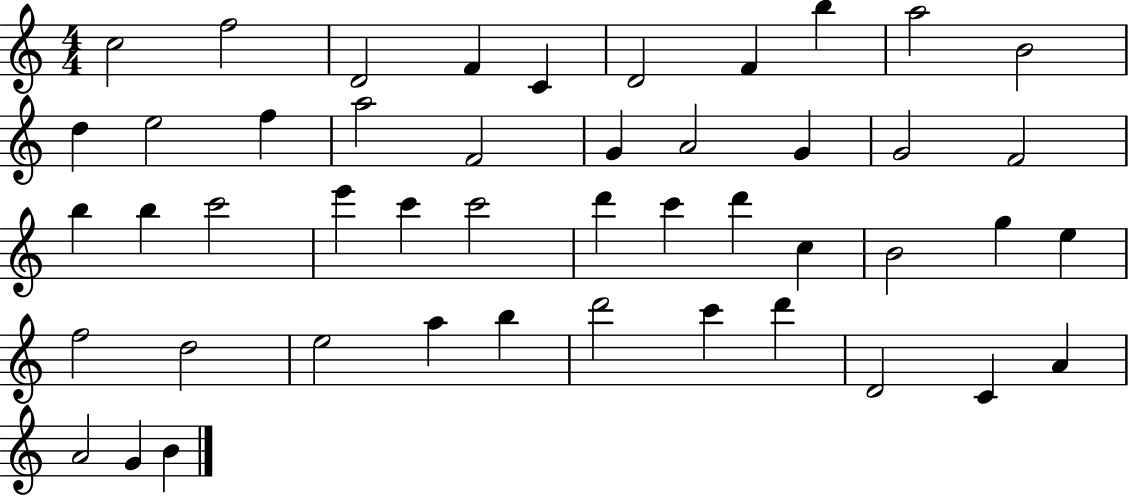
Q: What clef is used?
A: treble